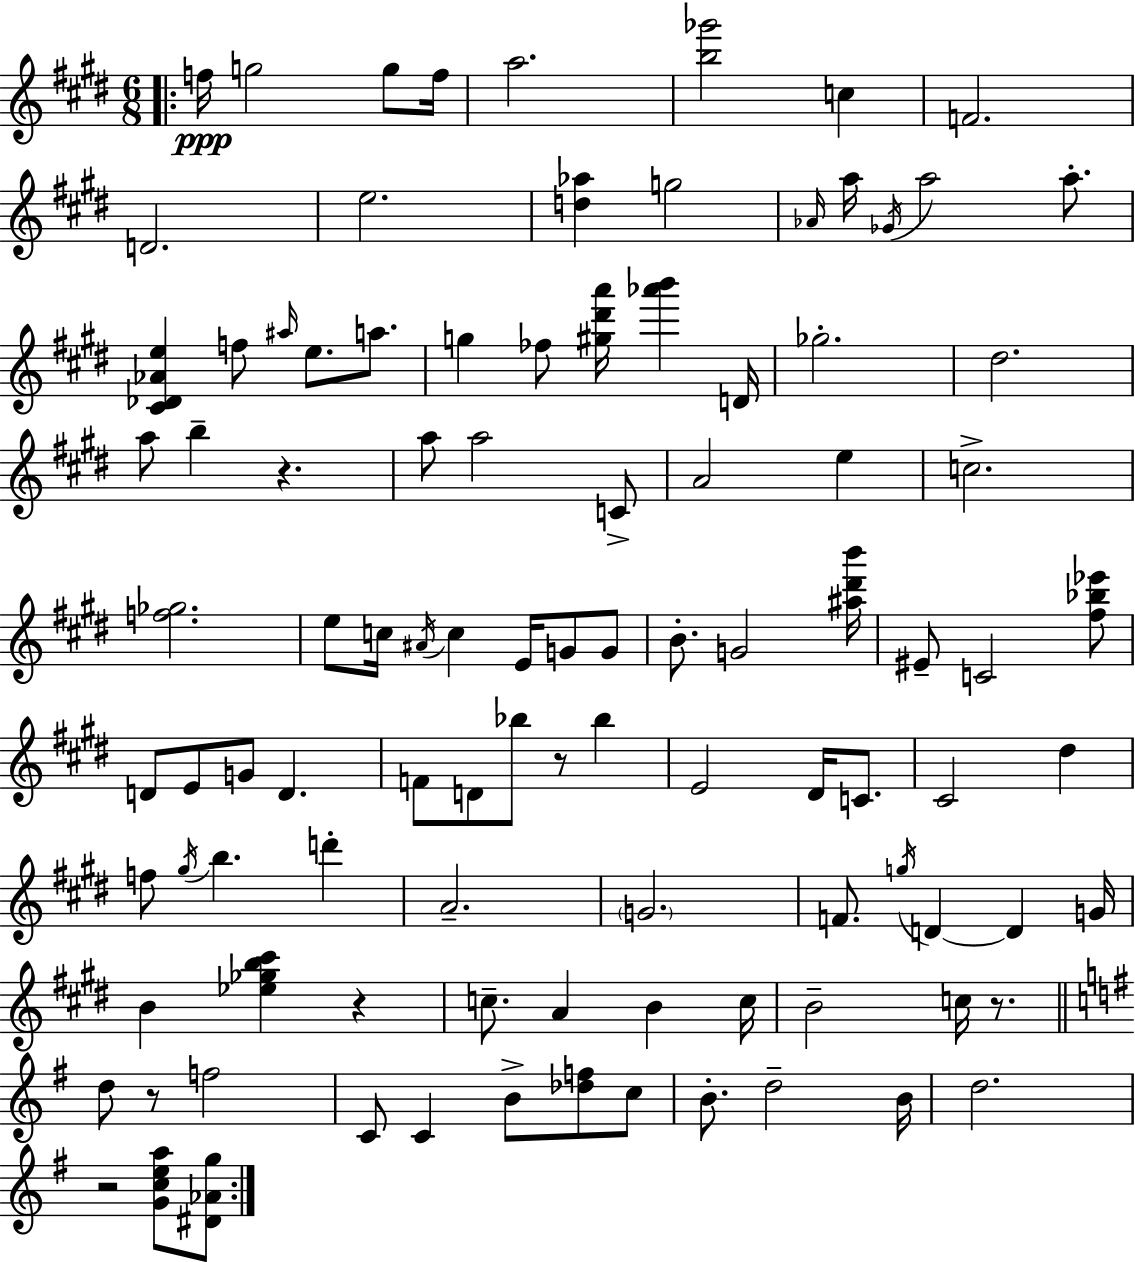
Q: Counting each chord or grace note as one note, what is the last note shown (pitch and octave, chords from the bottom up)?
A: [D#4,Ab4,G5]